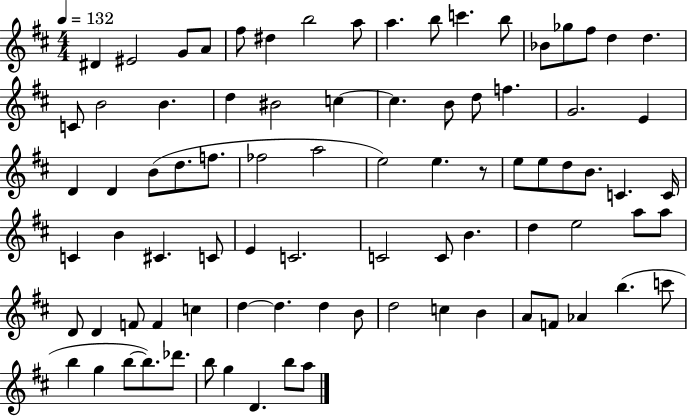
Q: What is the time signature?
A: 4/4